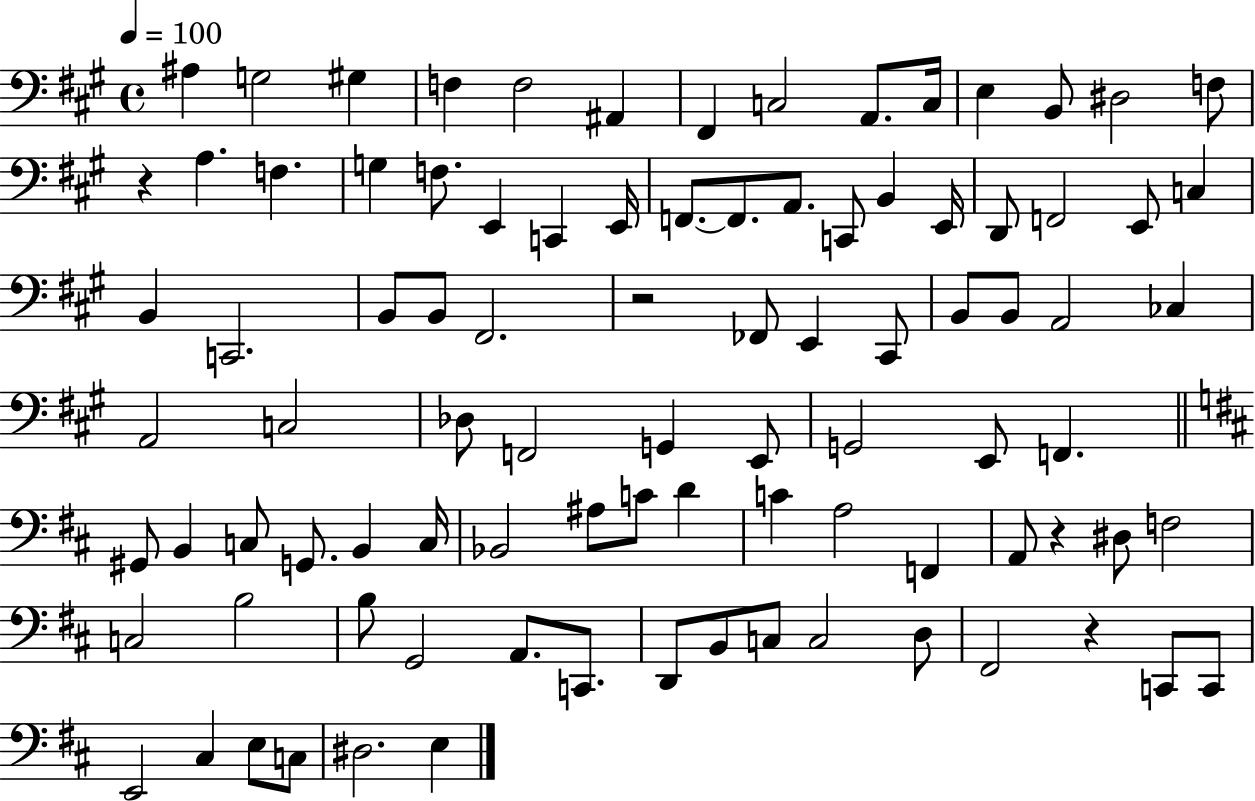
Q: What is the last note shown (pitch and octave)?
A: E3